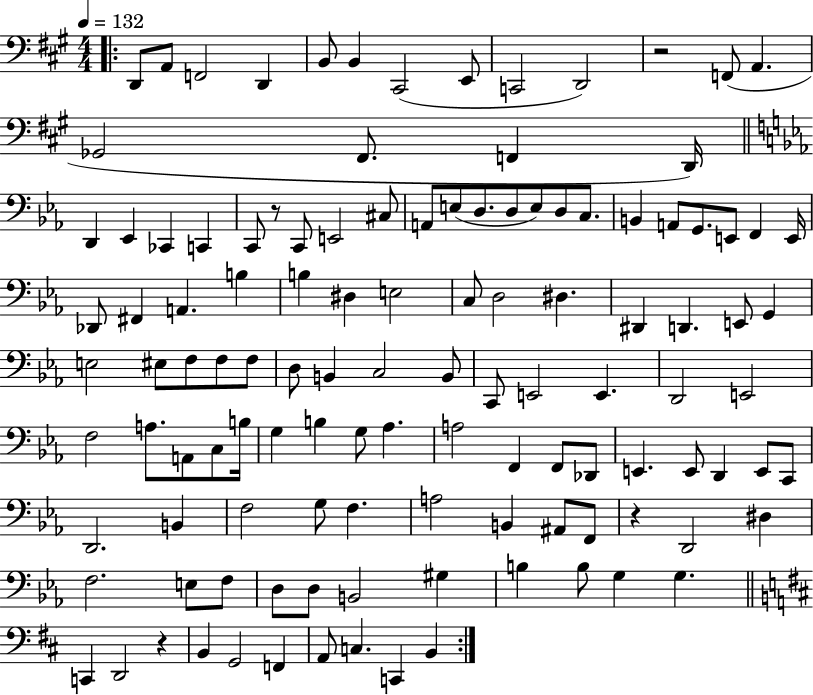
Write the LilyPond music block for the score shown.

{
  \clef bass
  \numericTimeSignature
  \time 4/4
  \key a \major
  \tempo 4 = 132
  \repeat volta 2 { \bar ".|:" d,8 a,8 f,2 d,4 | b,8 b,4 cis,2( e,8 | c,2 d,2) | r2 f,8( a,4. | \break ges,2 fis,8. f,4 d,16) | \bar "||" \break \key ees \major d,4 ees,4 ces,4 c,4 | c,8 r8 c,8 e,2 cis8 | a,8 e8( d8. d8 e8) d8 c8. | b,4 a,8 g,8. e,8 f,4 e,16 | \break des,8 fis,4 a,4. b4 | b4 dis4 e2 | c8 d2 dis4. | dis,4 d,4. e,8 g,4 | \break e2 eis8 f8 f8 f8 | d8 b,4 c2 b,8 | c,8 e,2 e,4. | d,2 e,2 | \break f2 a8. a,8 c8 b16 | g4 b4 g8 aes4. | a2 f,4 f,8 des,8 | e,4. e,8 d,4 e,8 c,8 | \break d,2. b,4 | f2 g8 f4. | a2 b,4 ais,8 f,8 | r4 d,2 dis4 | \break f2. e8 f8 | d8 d8 b,2 gis4 | b4 b8 g4 g4. | \bar "||" \break \key b \minor c,4 d,2 r4 | b,4 g,2 f,4 | a,8 c4. c,4 b,4 | }
}